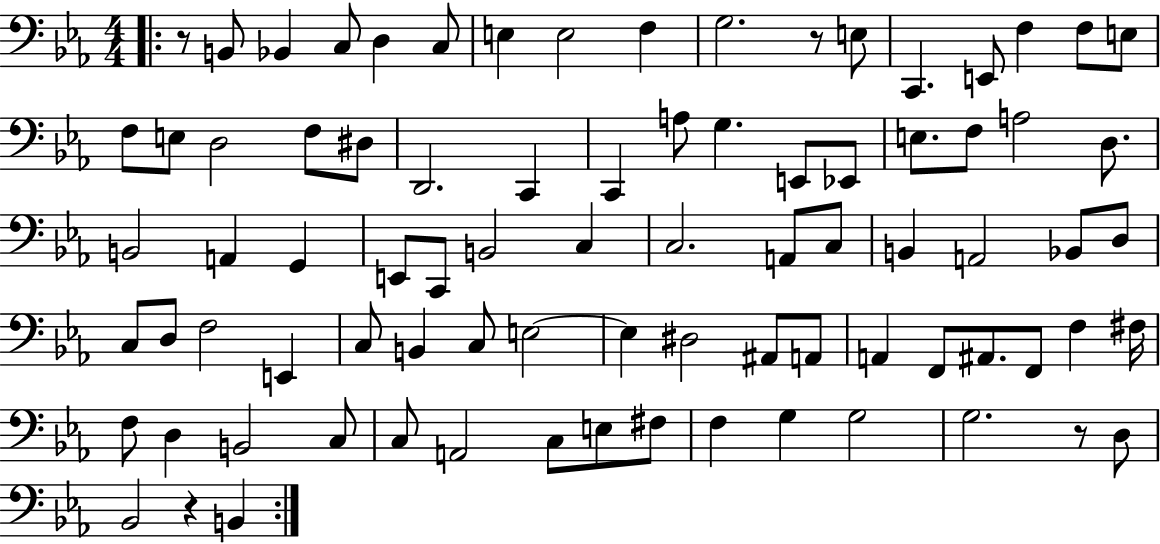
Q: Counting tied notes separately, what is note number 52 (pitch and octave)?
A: C3